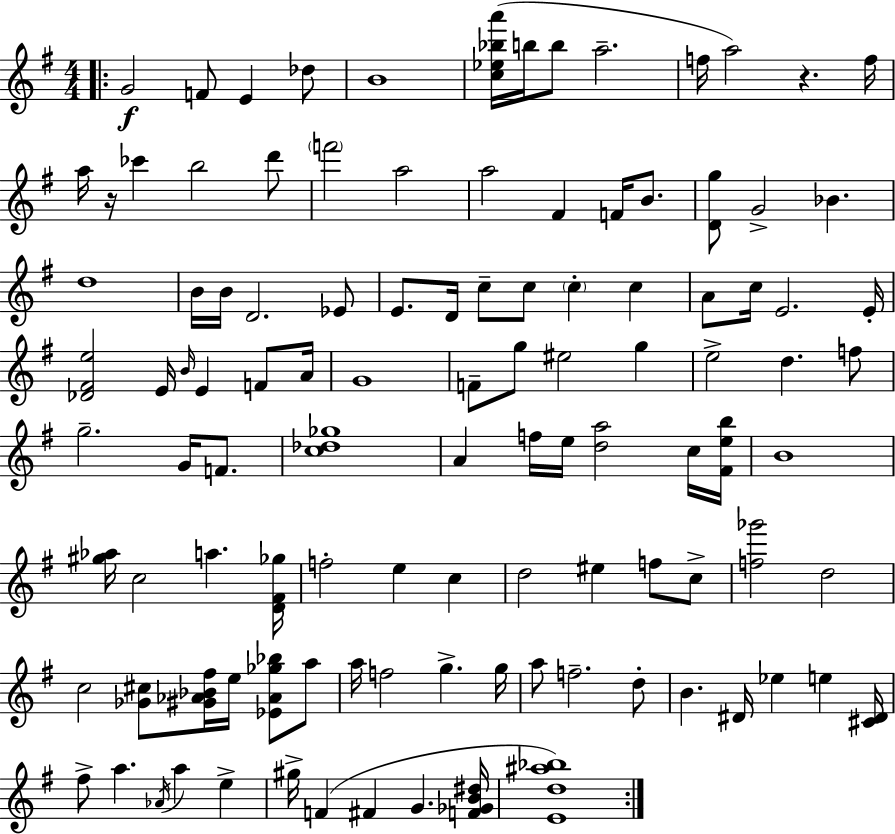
X:1
T:
M:4/4
L:1/8
K:Em
|: !f!G4 =F E2 _d | B8 | ([c_e_ba']/2 =b/2 =b !tenuto!a6 | =f/2 a4) z3 =f/2 |
a/2 z/2 _c'2 b4 d' | =f'4 a4 | a4 F2 =F/2 B3/2 | [Dg] !accent!G4 _B3 |
d8 | B/2 B/2 D6 _E | E3/2 D/2 !tenuto!c c .c2 c2 | A c/2 E6 .E/2 |
[_DFe]4 E/2 {B/2} E2 =F A/2 | G8 | !tenuto!=F g ^e4 g2 | !accent!e4 d3 =f |
!tenuto!g6 G/2 =F3/2 | [c_d_g]8 | A2 =f/2 e/2 [da]4 c/2 [^Feb]/2 | B8 |
[^g_a]/2 c4 =a3 [DF_g]/2 | .=f4 e2 c2 | d4 ^e2 =f !accent!c | [=f_g']4 d4 |
c4 [_G^c] [^G_A_Bf]/2 e/2 [_E_A_g_b] =a | a/2 =f4 !accent!g3 g/2 | a !tenuto!=f6 .d | B3 ^D/2 _e2 =e2 [^C^D]/2 |
!accent!f a3 {/_A/2} =a2 !accent!e2 | !accent!^g/2 (=F2 ^F2 =G3 [=F_GB^d]/2 | [Ed^a_b]8) :|